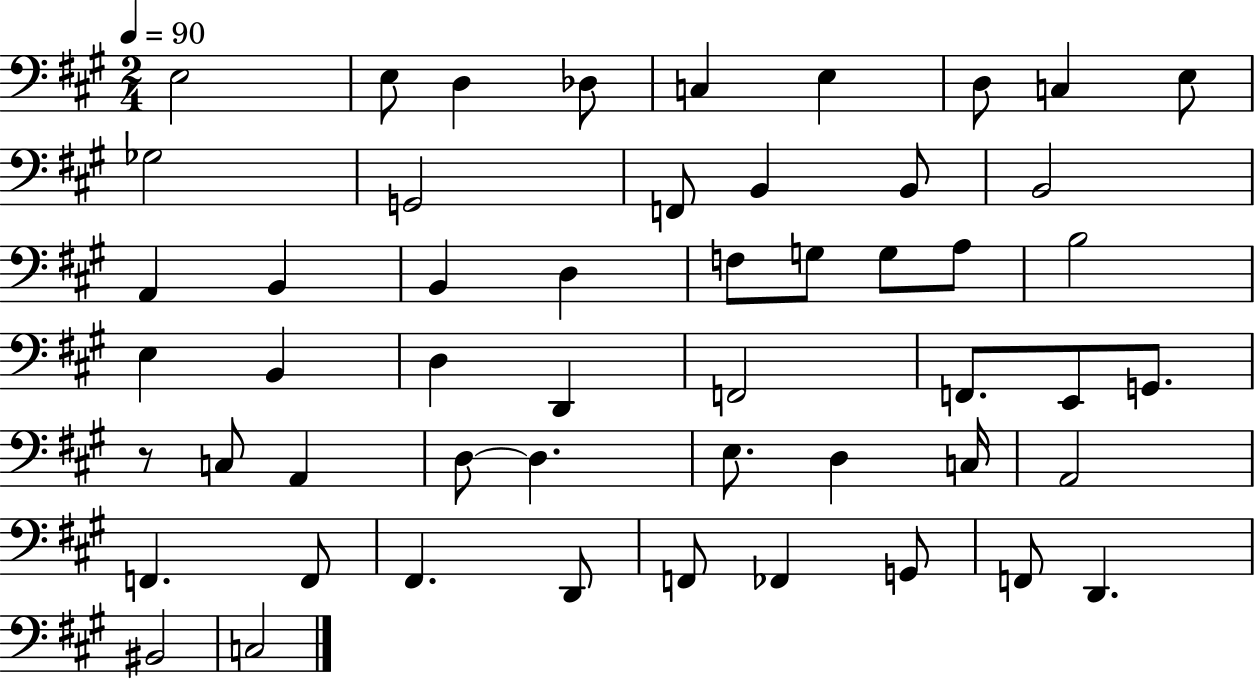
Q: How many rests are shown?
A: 1